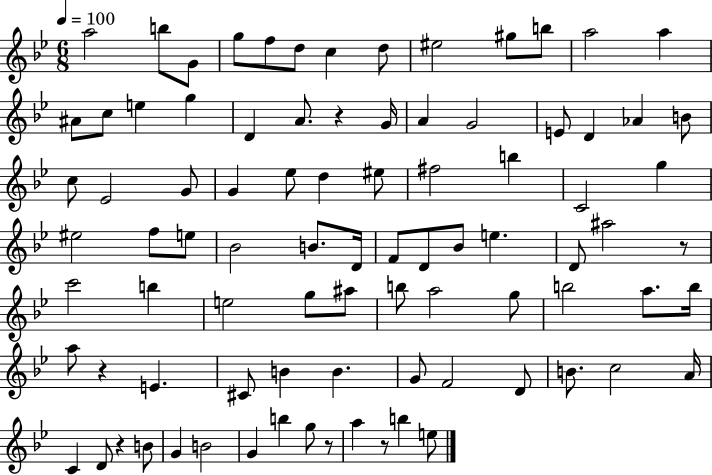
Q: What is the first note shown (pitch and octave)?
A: A5